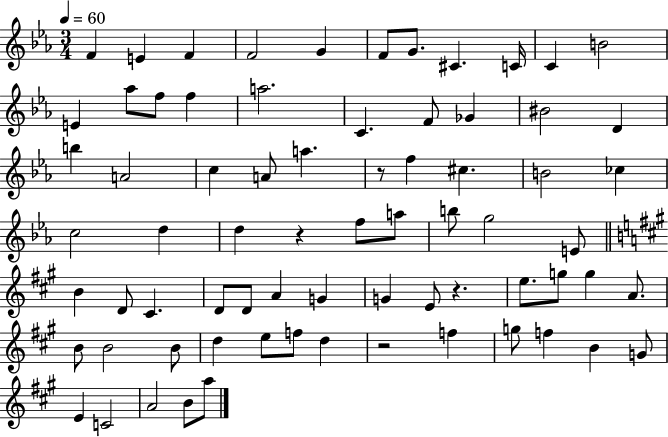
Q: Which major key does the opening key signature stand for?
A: Eb major